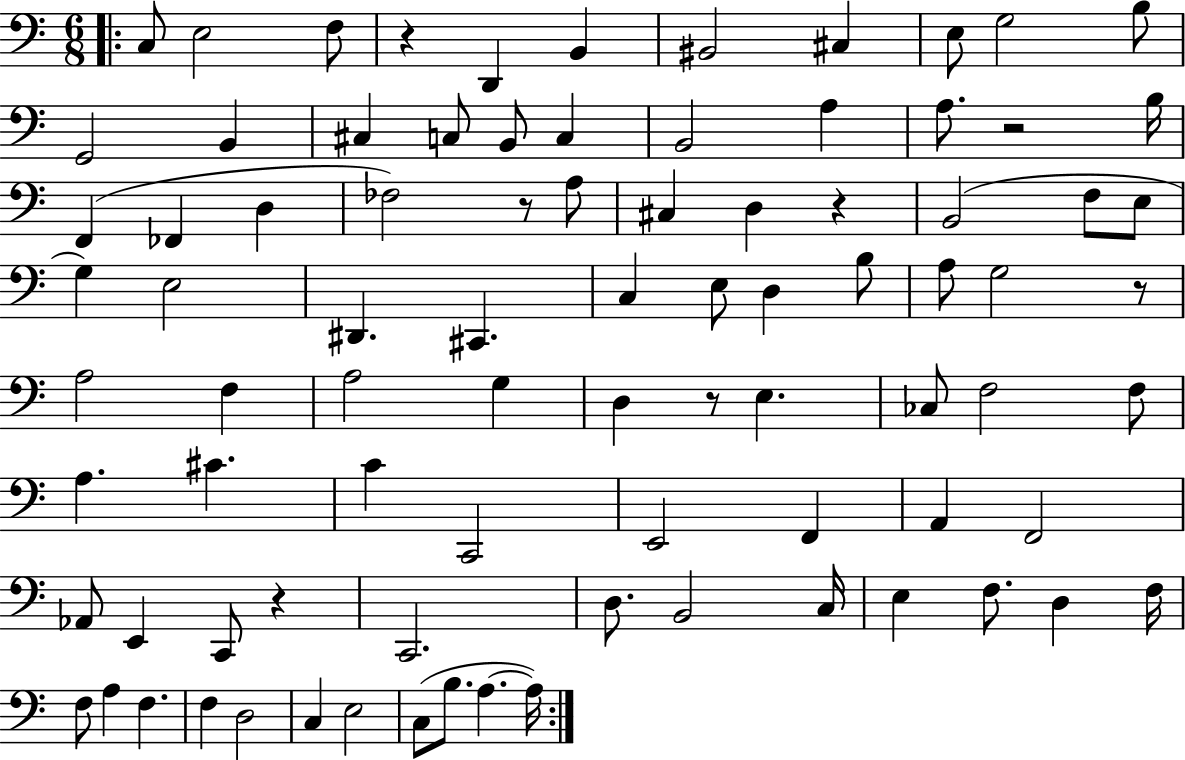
X:1
T:
M:6/8
L:1/8
K:C clef=bass
|: C, E,4 F, | z2 D,,2 B,,2 | ^B,,4 ^C,2 | E, G,4 B, |
G,,4 B,,2 | ^C,2 =C, B,, =C,2 | B,,4 A,2 | A,3/2 z4 B,/2 |
(F,,2 _F,,2 D,2 | _F,4) z A, | ^C,2 D,2 z2 | (B,,4 F, E, |
G,2) E,4 | ^D,,3 ^C,,3 | C,2 E, D,2 B, | A, G,4 z |
A,4 F,2 | A,4 G,2 | D,2 z E,3 | _C, F,4 F, |
A,3 ^C3 | C2 C,,4 | E,,4 F,,2 | A,,2 F,,4 |
_A,, E,,2 C,, z2 | C,,6 | D,3/2 B,,4 C,/2 | E,2 F,3/2 D,2 F,/2 |
F, A,2 F,3 | F,2 D,4 | C,2 E,4 | (C, B,3/2 A,3- A,/2) :|